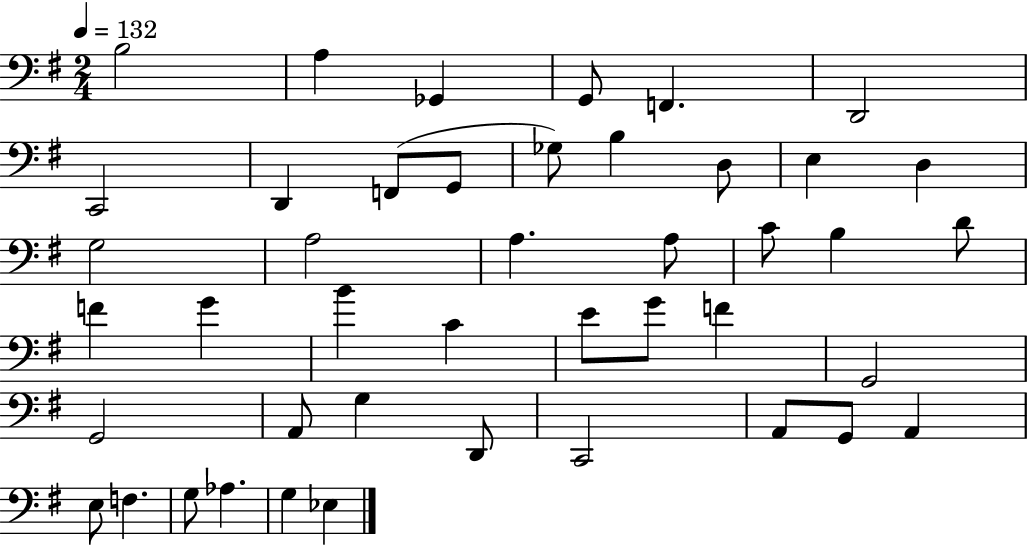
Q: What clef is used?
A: bass